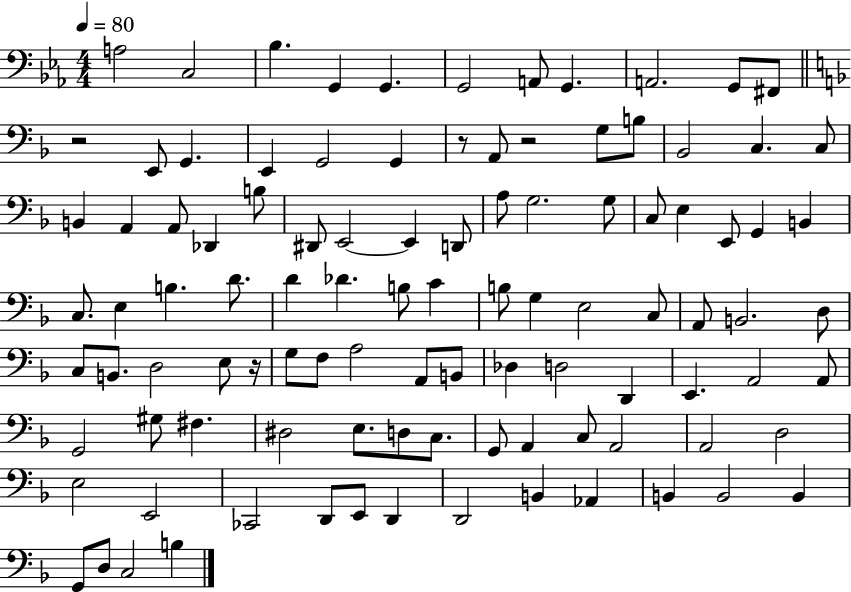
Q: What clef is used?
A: bass